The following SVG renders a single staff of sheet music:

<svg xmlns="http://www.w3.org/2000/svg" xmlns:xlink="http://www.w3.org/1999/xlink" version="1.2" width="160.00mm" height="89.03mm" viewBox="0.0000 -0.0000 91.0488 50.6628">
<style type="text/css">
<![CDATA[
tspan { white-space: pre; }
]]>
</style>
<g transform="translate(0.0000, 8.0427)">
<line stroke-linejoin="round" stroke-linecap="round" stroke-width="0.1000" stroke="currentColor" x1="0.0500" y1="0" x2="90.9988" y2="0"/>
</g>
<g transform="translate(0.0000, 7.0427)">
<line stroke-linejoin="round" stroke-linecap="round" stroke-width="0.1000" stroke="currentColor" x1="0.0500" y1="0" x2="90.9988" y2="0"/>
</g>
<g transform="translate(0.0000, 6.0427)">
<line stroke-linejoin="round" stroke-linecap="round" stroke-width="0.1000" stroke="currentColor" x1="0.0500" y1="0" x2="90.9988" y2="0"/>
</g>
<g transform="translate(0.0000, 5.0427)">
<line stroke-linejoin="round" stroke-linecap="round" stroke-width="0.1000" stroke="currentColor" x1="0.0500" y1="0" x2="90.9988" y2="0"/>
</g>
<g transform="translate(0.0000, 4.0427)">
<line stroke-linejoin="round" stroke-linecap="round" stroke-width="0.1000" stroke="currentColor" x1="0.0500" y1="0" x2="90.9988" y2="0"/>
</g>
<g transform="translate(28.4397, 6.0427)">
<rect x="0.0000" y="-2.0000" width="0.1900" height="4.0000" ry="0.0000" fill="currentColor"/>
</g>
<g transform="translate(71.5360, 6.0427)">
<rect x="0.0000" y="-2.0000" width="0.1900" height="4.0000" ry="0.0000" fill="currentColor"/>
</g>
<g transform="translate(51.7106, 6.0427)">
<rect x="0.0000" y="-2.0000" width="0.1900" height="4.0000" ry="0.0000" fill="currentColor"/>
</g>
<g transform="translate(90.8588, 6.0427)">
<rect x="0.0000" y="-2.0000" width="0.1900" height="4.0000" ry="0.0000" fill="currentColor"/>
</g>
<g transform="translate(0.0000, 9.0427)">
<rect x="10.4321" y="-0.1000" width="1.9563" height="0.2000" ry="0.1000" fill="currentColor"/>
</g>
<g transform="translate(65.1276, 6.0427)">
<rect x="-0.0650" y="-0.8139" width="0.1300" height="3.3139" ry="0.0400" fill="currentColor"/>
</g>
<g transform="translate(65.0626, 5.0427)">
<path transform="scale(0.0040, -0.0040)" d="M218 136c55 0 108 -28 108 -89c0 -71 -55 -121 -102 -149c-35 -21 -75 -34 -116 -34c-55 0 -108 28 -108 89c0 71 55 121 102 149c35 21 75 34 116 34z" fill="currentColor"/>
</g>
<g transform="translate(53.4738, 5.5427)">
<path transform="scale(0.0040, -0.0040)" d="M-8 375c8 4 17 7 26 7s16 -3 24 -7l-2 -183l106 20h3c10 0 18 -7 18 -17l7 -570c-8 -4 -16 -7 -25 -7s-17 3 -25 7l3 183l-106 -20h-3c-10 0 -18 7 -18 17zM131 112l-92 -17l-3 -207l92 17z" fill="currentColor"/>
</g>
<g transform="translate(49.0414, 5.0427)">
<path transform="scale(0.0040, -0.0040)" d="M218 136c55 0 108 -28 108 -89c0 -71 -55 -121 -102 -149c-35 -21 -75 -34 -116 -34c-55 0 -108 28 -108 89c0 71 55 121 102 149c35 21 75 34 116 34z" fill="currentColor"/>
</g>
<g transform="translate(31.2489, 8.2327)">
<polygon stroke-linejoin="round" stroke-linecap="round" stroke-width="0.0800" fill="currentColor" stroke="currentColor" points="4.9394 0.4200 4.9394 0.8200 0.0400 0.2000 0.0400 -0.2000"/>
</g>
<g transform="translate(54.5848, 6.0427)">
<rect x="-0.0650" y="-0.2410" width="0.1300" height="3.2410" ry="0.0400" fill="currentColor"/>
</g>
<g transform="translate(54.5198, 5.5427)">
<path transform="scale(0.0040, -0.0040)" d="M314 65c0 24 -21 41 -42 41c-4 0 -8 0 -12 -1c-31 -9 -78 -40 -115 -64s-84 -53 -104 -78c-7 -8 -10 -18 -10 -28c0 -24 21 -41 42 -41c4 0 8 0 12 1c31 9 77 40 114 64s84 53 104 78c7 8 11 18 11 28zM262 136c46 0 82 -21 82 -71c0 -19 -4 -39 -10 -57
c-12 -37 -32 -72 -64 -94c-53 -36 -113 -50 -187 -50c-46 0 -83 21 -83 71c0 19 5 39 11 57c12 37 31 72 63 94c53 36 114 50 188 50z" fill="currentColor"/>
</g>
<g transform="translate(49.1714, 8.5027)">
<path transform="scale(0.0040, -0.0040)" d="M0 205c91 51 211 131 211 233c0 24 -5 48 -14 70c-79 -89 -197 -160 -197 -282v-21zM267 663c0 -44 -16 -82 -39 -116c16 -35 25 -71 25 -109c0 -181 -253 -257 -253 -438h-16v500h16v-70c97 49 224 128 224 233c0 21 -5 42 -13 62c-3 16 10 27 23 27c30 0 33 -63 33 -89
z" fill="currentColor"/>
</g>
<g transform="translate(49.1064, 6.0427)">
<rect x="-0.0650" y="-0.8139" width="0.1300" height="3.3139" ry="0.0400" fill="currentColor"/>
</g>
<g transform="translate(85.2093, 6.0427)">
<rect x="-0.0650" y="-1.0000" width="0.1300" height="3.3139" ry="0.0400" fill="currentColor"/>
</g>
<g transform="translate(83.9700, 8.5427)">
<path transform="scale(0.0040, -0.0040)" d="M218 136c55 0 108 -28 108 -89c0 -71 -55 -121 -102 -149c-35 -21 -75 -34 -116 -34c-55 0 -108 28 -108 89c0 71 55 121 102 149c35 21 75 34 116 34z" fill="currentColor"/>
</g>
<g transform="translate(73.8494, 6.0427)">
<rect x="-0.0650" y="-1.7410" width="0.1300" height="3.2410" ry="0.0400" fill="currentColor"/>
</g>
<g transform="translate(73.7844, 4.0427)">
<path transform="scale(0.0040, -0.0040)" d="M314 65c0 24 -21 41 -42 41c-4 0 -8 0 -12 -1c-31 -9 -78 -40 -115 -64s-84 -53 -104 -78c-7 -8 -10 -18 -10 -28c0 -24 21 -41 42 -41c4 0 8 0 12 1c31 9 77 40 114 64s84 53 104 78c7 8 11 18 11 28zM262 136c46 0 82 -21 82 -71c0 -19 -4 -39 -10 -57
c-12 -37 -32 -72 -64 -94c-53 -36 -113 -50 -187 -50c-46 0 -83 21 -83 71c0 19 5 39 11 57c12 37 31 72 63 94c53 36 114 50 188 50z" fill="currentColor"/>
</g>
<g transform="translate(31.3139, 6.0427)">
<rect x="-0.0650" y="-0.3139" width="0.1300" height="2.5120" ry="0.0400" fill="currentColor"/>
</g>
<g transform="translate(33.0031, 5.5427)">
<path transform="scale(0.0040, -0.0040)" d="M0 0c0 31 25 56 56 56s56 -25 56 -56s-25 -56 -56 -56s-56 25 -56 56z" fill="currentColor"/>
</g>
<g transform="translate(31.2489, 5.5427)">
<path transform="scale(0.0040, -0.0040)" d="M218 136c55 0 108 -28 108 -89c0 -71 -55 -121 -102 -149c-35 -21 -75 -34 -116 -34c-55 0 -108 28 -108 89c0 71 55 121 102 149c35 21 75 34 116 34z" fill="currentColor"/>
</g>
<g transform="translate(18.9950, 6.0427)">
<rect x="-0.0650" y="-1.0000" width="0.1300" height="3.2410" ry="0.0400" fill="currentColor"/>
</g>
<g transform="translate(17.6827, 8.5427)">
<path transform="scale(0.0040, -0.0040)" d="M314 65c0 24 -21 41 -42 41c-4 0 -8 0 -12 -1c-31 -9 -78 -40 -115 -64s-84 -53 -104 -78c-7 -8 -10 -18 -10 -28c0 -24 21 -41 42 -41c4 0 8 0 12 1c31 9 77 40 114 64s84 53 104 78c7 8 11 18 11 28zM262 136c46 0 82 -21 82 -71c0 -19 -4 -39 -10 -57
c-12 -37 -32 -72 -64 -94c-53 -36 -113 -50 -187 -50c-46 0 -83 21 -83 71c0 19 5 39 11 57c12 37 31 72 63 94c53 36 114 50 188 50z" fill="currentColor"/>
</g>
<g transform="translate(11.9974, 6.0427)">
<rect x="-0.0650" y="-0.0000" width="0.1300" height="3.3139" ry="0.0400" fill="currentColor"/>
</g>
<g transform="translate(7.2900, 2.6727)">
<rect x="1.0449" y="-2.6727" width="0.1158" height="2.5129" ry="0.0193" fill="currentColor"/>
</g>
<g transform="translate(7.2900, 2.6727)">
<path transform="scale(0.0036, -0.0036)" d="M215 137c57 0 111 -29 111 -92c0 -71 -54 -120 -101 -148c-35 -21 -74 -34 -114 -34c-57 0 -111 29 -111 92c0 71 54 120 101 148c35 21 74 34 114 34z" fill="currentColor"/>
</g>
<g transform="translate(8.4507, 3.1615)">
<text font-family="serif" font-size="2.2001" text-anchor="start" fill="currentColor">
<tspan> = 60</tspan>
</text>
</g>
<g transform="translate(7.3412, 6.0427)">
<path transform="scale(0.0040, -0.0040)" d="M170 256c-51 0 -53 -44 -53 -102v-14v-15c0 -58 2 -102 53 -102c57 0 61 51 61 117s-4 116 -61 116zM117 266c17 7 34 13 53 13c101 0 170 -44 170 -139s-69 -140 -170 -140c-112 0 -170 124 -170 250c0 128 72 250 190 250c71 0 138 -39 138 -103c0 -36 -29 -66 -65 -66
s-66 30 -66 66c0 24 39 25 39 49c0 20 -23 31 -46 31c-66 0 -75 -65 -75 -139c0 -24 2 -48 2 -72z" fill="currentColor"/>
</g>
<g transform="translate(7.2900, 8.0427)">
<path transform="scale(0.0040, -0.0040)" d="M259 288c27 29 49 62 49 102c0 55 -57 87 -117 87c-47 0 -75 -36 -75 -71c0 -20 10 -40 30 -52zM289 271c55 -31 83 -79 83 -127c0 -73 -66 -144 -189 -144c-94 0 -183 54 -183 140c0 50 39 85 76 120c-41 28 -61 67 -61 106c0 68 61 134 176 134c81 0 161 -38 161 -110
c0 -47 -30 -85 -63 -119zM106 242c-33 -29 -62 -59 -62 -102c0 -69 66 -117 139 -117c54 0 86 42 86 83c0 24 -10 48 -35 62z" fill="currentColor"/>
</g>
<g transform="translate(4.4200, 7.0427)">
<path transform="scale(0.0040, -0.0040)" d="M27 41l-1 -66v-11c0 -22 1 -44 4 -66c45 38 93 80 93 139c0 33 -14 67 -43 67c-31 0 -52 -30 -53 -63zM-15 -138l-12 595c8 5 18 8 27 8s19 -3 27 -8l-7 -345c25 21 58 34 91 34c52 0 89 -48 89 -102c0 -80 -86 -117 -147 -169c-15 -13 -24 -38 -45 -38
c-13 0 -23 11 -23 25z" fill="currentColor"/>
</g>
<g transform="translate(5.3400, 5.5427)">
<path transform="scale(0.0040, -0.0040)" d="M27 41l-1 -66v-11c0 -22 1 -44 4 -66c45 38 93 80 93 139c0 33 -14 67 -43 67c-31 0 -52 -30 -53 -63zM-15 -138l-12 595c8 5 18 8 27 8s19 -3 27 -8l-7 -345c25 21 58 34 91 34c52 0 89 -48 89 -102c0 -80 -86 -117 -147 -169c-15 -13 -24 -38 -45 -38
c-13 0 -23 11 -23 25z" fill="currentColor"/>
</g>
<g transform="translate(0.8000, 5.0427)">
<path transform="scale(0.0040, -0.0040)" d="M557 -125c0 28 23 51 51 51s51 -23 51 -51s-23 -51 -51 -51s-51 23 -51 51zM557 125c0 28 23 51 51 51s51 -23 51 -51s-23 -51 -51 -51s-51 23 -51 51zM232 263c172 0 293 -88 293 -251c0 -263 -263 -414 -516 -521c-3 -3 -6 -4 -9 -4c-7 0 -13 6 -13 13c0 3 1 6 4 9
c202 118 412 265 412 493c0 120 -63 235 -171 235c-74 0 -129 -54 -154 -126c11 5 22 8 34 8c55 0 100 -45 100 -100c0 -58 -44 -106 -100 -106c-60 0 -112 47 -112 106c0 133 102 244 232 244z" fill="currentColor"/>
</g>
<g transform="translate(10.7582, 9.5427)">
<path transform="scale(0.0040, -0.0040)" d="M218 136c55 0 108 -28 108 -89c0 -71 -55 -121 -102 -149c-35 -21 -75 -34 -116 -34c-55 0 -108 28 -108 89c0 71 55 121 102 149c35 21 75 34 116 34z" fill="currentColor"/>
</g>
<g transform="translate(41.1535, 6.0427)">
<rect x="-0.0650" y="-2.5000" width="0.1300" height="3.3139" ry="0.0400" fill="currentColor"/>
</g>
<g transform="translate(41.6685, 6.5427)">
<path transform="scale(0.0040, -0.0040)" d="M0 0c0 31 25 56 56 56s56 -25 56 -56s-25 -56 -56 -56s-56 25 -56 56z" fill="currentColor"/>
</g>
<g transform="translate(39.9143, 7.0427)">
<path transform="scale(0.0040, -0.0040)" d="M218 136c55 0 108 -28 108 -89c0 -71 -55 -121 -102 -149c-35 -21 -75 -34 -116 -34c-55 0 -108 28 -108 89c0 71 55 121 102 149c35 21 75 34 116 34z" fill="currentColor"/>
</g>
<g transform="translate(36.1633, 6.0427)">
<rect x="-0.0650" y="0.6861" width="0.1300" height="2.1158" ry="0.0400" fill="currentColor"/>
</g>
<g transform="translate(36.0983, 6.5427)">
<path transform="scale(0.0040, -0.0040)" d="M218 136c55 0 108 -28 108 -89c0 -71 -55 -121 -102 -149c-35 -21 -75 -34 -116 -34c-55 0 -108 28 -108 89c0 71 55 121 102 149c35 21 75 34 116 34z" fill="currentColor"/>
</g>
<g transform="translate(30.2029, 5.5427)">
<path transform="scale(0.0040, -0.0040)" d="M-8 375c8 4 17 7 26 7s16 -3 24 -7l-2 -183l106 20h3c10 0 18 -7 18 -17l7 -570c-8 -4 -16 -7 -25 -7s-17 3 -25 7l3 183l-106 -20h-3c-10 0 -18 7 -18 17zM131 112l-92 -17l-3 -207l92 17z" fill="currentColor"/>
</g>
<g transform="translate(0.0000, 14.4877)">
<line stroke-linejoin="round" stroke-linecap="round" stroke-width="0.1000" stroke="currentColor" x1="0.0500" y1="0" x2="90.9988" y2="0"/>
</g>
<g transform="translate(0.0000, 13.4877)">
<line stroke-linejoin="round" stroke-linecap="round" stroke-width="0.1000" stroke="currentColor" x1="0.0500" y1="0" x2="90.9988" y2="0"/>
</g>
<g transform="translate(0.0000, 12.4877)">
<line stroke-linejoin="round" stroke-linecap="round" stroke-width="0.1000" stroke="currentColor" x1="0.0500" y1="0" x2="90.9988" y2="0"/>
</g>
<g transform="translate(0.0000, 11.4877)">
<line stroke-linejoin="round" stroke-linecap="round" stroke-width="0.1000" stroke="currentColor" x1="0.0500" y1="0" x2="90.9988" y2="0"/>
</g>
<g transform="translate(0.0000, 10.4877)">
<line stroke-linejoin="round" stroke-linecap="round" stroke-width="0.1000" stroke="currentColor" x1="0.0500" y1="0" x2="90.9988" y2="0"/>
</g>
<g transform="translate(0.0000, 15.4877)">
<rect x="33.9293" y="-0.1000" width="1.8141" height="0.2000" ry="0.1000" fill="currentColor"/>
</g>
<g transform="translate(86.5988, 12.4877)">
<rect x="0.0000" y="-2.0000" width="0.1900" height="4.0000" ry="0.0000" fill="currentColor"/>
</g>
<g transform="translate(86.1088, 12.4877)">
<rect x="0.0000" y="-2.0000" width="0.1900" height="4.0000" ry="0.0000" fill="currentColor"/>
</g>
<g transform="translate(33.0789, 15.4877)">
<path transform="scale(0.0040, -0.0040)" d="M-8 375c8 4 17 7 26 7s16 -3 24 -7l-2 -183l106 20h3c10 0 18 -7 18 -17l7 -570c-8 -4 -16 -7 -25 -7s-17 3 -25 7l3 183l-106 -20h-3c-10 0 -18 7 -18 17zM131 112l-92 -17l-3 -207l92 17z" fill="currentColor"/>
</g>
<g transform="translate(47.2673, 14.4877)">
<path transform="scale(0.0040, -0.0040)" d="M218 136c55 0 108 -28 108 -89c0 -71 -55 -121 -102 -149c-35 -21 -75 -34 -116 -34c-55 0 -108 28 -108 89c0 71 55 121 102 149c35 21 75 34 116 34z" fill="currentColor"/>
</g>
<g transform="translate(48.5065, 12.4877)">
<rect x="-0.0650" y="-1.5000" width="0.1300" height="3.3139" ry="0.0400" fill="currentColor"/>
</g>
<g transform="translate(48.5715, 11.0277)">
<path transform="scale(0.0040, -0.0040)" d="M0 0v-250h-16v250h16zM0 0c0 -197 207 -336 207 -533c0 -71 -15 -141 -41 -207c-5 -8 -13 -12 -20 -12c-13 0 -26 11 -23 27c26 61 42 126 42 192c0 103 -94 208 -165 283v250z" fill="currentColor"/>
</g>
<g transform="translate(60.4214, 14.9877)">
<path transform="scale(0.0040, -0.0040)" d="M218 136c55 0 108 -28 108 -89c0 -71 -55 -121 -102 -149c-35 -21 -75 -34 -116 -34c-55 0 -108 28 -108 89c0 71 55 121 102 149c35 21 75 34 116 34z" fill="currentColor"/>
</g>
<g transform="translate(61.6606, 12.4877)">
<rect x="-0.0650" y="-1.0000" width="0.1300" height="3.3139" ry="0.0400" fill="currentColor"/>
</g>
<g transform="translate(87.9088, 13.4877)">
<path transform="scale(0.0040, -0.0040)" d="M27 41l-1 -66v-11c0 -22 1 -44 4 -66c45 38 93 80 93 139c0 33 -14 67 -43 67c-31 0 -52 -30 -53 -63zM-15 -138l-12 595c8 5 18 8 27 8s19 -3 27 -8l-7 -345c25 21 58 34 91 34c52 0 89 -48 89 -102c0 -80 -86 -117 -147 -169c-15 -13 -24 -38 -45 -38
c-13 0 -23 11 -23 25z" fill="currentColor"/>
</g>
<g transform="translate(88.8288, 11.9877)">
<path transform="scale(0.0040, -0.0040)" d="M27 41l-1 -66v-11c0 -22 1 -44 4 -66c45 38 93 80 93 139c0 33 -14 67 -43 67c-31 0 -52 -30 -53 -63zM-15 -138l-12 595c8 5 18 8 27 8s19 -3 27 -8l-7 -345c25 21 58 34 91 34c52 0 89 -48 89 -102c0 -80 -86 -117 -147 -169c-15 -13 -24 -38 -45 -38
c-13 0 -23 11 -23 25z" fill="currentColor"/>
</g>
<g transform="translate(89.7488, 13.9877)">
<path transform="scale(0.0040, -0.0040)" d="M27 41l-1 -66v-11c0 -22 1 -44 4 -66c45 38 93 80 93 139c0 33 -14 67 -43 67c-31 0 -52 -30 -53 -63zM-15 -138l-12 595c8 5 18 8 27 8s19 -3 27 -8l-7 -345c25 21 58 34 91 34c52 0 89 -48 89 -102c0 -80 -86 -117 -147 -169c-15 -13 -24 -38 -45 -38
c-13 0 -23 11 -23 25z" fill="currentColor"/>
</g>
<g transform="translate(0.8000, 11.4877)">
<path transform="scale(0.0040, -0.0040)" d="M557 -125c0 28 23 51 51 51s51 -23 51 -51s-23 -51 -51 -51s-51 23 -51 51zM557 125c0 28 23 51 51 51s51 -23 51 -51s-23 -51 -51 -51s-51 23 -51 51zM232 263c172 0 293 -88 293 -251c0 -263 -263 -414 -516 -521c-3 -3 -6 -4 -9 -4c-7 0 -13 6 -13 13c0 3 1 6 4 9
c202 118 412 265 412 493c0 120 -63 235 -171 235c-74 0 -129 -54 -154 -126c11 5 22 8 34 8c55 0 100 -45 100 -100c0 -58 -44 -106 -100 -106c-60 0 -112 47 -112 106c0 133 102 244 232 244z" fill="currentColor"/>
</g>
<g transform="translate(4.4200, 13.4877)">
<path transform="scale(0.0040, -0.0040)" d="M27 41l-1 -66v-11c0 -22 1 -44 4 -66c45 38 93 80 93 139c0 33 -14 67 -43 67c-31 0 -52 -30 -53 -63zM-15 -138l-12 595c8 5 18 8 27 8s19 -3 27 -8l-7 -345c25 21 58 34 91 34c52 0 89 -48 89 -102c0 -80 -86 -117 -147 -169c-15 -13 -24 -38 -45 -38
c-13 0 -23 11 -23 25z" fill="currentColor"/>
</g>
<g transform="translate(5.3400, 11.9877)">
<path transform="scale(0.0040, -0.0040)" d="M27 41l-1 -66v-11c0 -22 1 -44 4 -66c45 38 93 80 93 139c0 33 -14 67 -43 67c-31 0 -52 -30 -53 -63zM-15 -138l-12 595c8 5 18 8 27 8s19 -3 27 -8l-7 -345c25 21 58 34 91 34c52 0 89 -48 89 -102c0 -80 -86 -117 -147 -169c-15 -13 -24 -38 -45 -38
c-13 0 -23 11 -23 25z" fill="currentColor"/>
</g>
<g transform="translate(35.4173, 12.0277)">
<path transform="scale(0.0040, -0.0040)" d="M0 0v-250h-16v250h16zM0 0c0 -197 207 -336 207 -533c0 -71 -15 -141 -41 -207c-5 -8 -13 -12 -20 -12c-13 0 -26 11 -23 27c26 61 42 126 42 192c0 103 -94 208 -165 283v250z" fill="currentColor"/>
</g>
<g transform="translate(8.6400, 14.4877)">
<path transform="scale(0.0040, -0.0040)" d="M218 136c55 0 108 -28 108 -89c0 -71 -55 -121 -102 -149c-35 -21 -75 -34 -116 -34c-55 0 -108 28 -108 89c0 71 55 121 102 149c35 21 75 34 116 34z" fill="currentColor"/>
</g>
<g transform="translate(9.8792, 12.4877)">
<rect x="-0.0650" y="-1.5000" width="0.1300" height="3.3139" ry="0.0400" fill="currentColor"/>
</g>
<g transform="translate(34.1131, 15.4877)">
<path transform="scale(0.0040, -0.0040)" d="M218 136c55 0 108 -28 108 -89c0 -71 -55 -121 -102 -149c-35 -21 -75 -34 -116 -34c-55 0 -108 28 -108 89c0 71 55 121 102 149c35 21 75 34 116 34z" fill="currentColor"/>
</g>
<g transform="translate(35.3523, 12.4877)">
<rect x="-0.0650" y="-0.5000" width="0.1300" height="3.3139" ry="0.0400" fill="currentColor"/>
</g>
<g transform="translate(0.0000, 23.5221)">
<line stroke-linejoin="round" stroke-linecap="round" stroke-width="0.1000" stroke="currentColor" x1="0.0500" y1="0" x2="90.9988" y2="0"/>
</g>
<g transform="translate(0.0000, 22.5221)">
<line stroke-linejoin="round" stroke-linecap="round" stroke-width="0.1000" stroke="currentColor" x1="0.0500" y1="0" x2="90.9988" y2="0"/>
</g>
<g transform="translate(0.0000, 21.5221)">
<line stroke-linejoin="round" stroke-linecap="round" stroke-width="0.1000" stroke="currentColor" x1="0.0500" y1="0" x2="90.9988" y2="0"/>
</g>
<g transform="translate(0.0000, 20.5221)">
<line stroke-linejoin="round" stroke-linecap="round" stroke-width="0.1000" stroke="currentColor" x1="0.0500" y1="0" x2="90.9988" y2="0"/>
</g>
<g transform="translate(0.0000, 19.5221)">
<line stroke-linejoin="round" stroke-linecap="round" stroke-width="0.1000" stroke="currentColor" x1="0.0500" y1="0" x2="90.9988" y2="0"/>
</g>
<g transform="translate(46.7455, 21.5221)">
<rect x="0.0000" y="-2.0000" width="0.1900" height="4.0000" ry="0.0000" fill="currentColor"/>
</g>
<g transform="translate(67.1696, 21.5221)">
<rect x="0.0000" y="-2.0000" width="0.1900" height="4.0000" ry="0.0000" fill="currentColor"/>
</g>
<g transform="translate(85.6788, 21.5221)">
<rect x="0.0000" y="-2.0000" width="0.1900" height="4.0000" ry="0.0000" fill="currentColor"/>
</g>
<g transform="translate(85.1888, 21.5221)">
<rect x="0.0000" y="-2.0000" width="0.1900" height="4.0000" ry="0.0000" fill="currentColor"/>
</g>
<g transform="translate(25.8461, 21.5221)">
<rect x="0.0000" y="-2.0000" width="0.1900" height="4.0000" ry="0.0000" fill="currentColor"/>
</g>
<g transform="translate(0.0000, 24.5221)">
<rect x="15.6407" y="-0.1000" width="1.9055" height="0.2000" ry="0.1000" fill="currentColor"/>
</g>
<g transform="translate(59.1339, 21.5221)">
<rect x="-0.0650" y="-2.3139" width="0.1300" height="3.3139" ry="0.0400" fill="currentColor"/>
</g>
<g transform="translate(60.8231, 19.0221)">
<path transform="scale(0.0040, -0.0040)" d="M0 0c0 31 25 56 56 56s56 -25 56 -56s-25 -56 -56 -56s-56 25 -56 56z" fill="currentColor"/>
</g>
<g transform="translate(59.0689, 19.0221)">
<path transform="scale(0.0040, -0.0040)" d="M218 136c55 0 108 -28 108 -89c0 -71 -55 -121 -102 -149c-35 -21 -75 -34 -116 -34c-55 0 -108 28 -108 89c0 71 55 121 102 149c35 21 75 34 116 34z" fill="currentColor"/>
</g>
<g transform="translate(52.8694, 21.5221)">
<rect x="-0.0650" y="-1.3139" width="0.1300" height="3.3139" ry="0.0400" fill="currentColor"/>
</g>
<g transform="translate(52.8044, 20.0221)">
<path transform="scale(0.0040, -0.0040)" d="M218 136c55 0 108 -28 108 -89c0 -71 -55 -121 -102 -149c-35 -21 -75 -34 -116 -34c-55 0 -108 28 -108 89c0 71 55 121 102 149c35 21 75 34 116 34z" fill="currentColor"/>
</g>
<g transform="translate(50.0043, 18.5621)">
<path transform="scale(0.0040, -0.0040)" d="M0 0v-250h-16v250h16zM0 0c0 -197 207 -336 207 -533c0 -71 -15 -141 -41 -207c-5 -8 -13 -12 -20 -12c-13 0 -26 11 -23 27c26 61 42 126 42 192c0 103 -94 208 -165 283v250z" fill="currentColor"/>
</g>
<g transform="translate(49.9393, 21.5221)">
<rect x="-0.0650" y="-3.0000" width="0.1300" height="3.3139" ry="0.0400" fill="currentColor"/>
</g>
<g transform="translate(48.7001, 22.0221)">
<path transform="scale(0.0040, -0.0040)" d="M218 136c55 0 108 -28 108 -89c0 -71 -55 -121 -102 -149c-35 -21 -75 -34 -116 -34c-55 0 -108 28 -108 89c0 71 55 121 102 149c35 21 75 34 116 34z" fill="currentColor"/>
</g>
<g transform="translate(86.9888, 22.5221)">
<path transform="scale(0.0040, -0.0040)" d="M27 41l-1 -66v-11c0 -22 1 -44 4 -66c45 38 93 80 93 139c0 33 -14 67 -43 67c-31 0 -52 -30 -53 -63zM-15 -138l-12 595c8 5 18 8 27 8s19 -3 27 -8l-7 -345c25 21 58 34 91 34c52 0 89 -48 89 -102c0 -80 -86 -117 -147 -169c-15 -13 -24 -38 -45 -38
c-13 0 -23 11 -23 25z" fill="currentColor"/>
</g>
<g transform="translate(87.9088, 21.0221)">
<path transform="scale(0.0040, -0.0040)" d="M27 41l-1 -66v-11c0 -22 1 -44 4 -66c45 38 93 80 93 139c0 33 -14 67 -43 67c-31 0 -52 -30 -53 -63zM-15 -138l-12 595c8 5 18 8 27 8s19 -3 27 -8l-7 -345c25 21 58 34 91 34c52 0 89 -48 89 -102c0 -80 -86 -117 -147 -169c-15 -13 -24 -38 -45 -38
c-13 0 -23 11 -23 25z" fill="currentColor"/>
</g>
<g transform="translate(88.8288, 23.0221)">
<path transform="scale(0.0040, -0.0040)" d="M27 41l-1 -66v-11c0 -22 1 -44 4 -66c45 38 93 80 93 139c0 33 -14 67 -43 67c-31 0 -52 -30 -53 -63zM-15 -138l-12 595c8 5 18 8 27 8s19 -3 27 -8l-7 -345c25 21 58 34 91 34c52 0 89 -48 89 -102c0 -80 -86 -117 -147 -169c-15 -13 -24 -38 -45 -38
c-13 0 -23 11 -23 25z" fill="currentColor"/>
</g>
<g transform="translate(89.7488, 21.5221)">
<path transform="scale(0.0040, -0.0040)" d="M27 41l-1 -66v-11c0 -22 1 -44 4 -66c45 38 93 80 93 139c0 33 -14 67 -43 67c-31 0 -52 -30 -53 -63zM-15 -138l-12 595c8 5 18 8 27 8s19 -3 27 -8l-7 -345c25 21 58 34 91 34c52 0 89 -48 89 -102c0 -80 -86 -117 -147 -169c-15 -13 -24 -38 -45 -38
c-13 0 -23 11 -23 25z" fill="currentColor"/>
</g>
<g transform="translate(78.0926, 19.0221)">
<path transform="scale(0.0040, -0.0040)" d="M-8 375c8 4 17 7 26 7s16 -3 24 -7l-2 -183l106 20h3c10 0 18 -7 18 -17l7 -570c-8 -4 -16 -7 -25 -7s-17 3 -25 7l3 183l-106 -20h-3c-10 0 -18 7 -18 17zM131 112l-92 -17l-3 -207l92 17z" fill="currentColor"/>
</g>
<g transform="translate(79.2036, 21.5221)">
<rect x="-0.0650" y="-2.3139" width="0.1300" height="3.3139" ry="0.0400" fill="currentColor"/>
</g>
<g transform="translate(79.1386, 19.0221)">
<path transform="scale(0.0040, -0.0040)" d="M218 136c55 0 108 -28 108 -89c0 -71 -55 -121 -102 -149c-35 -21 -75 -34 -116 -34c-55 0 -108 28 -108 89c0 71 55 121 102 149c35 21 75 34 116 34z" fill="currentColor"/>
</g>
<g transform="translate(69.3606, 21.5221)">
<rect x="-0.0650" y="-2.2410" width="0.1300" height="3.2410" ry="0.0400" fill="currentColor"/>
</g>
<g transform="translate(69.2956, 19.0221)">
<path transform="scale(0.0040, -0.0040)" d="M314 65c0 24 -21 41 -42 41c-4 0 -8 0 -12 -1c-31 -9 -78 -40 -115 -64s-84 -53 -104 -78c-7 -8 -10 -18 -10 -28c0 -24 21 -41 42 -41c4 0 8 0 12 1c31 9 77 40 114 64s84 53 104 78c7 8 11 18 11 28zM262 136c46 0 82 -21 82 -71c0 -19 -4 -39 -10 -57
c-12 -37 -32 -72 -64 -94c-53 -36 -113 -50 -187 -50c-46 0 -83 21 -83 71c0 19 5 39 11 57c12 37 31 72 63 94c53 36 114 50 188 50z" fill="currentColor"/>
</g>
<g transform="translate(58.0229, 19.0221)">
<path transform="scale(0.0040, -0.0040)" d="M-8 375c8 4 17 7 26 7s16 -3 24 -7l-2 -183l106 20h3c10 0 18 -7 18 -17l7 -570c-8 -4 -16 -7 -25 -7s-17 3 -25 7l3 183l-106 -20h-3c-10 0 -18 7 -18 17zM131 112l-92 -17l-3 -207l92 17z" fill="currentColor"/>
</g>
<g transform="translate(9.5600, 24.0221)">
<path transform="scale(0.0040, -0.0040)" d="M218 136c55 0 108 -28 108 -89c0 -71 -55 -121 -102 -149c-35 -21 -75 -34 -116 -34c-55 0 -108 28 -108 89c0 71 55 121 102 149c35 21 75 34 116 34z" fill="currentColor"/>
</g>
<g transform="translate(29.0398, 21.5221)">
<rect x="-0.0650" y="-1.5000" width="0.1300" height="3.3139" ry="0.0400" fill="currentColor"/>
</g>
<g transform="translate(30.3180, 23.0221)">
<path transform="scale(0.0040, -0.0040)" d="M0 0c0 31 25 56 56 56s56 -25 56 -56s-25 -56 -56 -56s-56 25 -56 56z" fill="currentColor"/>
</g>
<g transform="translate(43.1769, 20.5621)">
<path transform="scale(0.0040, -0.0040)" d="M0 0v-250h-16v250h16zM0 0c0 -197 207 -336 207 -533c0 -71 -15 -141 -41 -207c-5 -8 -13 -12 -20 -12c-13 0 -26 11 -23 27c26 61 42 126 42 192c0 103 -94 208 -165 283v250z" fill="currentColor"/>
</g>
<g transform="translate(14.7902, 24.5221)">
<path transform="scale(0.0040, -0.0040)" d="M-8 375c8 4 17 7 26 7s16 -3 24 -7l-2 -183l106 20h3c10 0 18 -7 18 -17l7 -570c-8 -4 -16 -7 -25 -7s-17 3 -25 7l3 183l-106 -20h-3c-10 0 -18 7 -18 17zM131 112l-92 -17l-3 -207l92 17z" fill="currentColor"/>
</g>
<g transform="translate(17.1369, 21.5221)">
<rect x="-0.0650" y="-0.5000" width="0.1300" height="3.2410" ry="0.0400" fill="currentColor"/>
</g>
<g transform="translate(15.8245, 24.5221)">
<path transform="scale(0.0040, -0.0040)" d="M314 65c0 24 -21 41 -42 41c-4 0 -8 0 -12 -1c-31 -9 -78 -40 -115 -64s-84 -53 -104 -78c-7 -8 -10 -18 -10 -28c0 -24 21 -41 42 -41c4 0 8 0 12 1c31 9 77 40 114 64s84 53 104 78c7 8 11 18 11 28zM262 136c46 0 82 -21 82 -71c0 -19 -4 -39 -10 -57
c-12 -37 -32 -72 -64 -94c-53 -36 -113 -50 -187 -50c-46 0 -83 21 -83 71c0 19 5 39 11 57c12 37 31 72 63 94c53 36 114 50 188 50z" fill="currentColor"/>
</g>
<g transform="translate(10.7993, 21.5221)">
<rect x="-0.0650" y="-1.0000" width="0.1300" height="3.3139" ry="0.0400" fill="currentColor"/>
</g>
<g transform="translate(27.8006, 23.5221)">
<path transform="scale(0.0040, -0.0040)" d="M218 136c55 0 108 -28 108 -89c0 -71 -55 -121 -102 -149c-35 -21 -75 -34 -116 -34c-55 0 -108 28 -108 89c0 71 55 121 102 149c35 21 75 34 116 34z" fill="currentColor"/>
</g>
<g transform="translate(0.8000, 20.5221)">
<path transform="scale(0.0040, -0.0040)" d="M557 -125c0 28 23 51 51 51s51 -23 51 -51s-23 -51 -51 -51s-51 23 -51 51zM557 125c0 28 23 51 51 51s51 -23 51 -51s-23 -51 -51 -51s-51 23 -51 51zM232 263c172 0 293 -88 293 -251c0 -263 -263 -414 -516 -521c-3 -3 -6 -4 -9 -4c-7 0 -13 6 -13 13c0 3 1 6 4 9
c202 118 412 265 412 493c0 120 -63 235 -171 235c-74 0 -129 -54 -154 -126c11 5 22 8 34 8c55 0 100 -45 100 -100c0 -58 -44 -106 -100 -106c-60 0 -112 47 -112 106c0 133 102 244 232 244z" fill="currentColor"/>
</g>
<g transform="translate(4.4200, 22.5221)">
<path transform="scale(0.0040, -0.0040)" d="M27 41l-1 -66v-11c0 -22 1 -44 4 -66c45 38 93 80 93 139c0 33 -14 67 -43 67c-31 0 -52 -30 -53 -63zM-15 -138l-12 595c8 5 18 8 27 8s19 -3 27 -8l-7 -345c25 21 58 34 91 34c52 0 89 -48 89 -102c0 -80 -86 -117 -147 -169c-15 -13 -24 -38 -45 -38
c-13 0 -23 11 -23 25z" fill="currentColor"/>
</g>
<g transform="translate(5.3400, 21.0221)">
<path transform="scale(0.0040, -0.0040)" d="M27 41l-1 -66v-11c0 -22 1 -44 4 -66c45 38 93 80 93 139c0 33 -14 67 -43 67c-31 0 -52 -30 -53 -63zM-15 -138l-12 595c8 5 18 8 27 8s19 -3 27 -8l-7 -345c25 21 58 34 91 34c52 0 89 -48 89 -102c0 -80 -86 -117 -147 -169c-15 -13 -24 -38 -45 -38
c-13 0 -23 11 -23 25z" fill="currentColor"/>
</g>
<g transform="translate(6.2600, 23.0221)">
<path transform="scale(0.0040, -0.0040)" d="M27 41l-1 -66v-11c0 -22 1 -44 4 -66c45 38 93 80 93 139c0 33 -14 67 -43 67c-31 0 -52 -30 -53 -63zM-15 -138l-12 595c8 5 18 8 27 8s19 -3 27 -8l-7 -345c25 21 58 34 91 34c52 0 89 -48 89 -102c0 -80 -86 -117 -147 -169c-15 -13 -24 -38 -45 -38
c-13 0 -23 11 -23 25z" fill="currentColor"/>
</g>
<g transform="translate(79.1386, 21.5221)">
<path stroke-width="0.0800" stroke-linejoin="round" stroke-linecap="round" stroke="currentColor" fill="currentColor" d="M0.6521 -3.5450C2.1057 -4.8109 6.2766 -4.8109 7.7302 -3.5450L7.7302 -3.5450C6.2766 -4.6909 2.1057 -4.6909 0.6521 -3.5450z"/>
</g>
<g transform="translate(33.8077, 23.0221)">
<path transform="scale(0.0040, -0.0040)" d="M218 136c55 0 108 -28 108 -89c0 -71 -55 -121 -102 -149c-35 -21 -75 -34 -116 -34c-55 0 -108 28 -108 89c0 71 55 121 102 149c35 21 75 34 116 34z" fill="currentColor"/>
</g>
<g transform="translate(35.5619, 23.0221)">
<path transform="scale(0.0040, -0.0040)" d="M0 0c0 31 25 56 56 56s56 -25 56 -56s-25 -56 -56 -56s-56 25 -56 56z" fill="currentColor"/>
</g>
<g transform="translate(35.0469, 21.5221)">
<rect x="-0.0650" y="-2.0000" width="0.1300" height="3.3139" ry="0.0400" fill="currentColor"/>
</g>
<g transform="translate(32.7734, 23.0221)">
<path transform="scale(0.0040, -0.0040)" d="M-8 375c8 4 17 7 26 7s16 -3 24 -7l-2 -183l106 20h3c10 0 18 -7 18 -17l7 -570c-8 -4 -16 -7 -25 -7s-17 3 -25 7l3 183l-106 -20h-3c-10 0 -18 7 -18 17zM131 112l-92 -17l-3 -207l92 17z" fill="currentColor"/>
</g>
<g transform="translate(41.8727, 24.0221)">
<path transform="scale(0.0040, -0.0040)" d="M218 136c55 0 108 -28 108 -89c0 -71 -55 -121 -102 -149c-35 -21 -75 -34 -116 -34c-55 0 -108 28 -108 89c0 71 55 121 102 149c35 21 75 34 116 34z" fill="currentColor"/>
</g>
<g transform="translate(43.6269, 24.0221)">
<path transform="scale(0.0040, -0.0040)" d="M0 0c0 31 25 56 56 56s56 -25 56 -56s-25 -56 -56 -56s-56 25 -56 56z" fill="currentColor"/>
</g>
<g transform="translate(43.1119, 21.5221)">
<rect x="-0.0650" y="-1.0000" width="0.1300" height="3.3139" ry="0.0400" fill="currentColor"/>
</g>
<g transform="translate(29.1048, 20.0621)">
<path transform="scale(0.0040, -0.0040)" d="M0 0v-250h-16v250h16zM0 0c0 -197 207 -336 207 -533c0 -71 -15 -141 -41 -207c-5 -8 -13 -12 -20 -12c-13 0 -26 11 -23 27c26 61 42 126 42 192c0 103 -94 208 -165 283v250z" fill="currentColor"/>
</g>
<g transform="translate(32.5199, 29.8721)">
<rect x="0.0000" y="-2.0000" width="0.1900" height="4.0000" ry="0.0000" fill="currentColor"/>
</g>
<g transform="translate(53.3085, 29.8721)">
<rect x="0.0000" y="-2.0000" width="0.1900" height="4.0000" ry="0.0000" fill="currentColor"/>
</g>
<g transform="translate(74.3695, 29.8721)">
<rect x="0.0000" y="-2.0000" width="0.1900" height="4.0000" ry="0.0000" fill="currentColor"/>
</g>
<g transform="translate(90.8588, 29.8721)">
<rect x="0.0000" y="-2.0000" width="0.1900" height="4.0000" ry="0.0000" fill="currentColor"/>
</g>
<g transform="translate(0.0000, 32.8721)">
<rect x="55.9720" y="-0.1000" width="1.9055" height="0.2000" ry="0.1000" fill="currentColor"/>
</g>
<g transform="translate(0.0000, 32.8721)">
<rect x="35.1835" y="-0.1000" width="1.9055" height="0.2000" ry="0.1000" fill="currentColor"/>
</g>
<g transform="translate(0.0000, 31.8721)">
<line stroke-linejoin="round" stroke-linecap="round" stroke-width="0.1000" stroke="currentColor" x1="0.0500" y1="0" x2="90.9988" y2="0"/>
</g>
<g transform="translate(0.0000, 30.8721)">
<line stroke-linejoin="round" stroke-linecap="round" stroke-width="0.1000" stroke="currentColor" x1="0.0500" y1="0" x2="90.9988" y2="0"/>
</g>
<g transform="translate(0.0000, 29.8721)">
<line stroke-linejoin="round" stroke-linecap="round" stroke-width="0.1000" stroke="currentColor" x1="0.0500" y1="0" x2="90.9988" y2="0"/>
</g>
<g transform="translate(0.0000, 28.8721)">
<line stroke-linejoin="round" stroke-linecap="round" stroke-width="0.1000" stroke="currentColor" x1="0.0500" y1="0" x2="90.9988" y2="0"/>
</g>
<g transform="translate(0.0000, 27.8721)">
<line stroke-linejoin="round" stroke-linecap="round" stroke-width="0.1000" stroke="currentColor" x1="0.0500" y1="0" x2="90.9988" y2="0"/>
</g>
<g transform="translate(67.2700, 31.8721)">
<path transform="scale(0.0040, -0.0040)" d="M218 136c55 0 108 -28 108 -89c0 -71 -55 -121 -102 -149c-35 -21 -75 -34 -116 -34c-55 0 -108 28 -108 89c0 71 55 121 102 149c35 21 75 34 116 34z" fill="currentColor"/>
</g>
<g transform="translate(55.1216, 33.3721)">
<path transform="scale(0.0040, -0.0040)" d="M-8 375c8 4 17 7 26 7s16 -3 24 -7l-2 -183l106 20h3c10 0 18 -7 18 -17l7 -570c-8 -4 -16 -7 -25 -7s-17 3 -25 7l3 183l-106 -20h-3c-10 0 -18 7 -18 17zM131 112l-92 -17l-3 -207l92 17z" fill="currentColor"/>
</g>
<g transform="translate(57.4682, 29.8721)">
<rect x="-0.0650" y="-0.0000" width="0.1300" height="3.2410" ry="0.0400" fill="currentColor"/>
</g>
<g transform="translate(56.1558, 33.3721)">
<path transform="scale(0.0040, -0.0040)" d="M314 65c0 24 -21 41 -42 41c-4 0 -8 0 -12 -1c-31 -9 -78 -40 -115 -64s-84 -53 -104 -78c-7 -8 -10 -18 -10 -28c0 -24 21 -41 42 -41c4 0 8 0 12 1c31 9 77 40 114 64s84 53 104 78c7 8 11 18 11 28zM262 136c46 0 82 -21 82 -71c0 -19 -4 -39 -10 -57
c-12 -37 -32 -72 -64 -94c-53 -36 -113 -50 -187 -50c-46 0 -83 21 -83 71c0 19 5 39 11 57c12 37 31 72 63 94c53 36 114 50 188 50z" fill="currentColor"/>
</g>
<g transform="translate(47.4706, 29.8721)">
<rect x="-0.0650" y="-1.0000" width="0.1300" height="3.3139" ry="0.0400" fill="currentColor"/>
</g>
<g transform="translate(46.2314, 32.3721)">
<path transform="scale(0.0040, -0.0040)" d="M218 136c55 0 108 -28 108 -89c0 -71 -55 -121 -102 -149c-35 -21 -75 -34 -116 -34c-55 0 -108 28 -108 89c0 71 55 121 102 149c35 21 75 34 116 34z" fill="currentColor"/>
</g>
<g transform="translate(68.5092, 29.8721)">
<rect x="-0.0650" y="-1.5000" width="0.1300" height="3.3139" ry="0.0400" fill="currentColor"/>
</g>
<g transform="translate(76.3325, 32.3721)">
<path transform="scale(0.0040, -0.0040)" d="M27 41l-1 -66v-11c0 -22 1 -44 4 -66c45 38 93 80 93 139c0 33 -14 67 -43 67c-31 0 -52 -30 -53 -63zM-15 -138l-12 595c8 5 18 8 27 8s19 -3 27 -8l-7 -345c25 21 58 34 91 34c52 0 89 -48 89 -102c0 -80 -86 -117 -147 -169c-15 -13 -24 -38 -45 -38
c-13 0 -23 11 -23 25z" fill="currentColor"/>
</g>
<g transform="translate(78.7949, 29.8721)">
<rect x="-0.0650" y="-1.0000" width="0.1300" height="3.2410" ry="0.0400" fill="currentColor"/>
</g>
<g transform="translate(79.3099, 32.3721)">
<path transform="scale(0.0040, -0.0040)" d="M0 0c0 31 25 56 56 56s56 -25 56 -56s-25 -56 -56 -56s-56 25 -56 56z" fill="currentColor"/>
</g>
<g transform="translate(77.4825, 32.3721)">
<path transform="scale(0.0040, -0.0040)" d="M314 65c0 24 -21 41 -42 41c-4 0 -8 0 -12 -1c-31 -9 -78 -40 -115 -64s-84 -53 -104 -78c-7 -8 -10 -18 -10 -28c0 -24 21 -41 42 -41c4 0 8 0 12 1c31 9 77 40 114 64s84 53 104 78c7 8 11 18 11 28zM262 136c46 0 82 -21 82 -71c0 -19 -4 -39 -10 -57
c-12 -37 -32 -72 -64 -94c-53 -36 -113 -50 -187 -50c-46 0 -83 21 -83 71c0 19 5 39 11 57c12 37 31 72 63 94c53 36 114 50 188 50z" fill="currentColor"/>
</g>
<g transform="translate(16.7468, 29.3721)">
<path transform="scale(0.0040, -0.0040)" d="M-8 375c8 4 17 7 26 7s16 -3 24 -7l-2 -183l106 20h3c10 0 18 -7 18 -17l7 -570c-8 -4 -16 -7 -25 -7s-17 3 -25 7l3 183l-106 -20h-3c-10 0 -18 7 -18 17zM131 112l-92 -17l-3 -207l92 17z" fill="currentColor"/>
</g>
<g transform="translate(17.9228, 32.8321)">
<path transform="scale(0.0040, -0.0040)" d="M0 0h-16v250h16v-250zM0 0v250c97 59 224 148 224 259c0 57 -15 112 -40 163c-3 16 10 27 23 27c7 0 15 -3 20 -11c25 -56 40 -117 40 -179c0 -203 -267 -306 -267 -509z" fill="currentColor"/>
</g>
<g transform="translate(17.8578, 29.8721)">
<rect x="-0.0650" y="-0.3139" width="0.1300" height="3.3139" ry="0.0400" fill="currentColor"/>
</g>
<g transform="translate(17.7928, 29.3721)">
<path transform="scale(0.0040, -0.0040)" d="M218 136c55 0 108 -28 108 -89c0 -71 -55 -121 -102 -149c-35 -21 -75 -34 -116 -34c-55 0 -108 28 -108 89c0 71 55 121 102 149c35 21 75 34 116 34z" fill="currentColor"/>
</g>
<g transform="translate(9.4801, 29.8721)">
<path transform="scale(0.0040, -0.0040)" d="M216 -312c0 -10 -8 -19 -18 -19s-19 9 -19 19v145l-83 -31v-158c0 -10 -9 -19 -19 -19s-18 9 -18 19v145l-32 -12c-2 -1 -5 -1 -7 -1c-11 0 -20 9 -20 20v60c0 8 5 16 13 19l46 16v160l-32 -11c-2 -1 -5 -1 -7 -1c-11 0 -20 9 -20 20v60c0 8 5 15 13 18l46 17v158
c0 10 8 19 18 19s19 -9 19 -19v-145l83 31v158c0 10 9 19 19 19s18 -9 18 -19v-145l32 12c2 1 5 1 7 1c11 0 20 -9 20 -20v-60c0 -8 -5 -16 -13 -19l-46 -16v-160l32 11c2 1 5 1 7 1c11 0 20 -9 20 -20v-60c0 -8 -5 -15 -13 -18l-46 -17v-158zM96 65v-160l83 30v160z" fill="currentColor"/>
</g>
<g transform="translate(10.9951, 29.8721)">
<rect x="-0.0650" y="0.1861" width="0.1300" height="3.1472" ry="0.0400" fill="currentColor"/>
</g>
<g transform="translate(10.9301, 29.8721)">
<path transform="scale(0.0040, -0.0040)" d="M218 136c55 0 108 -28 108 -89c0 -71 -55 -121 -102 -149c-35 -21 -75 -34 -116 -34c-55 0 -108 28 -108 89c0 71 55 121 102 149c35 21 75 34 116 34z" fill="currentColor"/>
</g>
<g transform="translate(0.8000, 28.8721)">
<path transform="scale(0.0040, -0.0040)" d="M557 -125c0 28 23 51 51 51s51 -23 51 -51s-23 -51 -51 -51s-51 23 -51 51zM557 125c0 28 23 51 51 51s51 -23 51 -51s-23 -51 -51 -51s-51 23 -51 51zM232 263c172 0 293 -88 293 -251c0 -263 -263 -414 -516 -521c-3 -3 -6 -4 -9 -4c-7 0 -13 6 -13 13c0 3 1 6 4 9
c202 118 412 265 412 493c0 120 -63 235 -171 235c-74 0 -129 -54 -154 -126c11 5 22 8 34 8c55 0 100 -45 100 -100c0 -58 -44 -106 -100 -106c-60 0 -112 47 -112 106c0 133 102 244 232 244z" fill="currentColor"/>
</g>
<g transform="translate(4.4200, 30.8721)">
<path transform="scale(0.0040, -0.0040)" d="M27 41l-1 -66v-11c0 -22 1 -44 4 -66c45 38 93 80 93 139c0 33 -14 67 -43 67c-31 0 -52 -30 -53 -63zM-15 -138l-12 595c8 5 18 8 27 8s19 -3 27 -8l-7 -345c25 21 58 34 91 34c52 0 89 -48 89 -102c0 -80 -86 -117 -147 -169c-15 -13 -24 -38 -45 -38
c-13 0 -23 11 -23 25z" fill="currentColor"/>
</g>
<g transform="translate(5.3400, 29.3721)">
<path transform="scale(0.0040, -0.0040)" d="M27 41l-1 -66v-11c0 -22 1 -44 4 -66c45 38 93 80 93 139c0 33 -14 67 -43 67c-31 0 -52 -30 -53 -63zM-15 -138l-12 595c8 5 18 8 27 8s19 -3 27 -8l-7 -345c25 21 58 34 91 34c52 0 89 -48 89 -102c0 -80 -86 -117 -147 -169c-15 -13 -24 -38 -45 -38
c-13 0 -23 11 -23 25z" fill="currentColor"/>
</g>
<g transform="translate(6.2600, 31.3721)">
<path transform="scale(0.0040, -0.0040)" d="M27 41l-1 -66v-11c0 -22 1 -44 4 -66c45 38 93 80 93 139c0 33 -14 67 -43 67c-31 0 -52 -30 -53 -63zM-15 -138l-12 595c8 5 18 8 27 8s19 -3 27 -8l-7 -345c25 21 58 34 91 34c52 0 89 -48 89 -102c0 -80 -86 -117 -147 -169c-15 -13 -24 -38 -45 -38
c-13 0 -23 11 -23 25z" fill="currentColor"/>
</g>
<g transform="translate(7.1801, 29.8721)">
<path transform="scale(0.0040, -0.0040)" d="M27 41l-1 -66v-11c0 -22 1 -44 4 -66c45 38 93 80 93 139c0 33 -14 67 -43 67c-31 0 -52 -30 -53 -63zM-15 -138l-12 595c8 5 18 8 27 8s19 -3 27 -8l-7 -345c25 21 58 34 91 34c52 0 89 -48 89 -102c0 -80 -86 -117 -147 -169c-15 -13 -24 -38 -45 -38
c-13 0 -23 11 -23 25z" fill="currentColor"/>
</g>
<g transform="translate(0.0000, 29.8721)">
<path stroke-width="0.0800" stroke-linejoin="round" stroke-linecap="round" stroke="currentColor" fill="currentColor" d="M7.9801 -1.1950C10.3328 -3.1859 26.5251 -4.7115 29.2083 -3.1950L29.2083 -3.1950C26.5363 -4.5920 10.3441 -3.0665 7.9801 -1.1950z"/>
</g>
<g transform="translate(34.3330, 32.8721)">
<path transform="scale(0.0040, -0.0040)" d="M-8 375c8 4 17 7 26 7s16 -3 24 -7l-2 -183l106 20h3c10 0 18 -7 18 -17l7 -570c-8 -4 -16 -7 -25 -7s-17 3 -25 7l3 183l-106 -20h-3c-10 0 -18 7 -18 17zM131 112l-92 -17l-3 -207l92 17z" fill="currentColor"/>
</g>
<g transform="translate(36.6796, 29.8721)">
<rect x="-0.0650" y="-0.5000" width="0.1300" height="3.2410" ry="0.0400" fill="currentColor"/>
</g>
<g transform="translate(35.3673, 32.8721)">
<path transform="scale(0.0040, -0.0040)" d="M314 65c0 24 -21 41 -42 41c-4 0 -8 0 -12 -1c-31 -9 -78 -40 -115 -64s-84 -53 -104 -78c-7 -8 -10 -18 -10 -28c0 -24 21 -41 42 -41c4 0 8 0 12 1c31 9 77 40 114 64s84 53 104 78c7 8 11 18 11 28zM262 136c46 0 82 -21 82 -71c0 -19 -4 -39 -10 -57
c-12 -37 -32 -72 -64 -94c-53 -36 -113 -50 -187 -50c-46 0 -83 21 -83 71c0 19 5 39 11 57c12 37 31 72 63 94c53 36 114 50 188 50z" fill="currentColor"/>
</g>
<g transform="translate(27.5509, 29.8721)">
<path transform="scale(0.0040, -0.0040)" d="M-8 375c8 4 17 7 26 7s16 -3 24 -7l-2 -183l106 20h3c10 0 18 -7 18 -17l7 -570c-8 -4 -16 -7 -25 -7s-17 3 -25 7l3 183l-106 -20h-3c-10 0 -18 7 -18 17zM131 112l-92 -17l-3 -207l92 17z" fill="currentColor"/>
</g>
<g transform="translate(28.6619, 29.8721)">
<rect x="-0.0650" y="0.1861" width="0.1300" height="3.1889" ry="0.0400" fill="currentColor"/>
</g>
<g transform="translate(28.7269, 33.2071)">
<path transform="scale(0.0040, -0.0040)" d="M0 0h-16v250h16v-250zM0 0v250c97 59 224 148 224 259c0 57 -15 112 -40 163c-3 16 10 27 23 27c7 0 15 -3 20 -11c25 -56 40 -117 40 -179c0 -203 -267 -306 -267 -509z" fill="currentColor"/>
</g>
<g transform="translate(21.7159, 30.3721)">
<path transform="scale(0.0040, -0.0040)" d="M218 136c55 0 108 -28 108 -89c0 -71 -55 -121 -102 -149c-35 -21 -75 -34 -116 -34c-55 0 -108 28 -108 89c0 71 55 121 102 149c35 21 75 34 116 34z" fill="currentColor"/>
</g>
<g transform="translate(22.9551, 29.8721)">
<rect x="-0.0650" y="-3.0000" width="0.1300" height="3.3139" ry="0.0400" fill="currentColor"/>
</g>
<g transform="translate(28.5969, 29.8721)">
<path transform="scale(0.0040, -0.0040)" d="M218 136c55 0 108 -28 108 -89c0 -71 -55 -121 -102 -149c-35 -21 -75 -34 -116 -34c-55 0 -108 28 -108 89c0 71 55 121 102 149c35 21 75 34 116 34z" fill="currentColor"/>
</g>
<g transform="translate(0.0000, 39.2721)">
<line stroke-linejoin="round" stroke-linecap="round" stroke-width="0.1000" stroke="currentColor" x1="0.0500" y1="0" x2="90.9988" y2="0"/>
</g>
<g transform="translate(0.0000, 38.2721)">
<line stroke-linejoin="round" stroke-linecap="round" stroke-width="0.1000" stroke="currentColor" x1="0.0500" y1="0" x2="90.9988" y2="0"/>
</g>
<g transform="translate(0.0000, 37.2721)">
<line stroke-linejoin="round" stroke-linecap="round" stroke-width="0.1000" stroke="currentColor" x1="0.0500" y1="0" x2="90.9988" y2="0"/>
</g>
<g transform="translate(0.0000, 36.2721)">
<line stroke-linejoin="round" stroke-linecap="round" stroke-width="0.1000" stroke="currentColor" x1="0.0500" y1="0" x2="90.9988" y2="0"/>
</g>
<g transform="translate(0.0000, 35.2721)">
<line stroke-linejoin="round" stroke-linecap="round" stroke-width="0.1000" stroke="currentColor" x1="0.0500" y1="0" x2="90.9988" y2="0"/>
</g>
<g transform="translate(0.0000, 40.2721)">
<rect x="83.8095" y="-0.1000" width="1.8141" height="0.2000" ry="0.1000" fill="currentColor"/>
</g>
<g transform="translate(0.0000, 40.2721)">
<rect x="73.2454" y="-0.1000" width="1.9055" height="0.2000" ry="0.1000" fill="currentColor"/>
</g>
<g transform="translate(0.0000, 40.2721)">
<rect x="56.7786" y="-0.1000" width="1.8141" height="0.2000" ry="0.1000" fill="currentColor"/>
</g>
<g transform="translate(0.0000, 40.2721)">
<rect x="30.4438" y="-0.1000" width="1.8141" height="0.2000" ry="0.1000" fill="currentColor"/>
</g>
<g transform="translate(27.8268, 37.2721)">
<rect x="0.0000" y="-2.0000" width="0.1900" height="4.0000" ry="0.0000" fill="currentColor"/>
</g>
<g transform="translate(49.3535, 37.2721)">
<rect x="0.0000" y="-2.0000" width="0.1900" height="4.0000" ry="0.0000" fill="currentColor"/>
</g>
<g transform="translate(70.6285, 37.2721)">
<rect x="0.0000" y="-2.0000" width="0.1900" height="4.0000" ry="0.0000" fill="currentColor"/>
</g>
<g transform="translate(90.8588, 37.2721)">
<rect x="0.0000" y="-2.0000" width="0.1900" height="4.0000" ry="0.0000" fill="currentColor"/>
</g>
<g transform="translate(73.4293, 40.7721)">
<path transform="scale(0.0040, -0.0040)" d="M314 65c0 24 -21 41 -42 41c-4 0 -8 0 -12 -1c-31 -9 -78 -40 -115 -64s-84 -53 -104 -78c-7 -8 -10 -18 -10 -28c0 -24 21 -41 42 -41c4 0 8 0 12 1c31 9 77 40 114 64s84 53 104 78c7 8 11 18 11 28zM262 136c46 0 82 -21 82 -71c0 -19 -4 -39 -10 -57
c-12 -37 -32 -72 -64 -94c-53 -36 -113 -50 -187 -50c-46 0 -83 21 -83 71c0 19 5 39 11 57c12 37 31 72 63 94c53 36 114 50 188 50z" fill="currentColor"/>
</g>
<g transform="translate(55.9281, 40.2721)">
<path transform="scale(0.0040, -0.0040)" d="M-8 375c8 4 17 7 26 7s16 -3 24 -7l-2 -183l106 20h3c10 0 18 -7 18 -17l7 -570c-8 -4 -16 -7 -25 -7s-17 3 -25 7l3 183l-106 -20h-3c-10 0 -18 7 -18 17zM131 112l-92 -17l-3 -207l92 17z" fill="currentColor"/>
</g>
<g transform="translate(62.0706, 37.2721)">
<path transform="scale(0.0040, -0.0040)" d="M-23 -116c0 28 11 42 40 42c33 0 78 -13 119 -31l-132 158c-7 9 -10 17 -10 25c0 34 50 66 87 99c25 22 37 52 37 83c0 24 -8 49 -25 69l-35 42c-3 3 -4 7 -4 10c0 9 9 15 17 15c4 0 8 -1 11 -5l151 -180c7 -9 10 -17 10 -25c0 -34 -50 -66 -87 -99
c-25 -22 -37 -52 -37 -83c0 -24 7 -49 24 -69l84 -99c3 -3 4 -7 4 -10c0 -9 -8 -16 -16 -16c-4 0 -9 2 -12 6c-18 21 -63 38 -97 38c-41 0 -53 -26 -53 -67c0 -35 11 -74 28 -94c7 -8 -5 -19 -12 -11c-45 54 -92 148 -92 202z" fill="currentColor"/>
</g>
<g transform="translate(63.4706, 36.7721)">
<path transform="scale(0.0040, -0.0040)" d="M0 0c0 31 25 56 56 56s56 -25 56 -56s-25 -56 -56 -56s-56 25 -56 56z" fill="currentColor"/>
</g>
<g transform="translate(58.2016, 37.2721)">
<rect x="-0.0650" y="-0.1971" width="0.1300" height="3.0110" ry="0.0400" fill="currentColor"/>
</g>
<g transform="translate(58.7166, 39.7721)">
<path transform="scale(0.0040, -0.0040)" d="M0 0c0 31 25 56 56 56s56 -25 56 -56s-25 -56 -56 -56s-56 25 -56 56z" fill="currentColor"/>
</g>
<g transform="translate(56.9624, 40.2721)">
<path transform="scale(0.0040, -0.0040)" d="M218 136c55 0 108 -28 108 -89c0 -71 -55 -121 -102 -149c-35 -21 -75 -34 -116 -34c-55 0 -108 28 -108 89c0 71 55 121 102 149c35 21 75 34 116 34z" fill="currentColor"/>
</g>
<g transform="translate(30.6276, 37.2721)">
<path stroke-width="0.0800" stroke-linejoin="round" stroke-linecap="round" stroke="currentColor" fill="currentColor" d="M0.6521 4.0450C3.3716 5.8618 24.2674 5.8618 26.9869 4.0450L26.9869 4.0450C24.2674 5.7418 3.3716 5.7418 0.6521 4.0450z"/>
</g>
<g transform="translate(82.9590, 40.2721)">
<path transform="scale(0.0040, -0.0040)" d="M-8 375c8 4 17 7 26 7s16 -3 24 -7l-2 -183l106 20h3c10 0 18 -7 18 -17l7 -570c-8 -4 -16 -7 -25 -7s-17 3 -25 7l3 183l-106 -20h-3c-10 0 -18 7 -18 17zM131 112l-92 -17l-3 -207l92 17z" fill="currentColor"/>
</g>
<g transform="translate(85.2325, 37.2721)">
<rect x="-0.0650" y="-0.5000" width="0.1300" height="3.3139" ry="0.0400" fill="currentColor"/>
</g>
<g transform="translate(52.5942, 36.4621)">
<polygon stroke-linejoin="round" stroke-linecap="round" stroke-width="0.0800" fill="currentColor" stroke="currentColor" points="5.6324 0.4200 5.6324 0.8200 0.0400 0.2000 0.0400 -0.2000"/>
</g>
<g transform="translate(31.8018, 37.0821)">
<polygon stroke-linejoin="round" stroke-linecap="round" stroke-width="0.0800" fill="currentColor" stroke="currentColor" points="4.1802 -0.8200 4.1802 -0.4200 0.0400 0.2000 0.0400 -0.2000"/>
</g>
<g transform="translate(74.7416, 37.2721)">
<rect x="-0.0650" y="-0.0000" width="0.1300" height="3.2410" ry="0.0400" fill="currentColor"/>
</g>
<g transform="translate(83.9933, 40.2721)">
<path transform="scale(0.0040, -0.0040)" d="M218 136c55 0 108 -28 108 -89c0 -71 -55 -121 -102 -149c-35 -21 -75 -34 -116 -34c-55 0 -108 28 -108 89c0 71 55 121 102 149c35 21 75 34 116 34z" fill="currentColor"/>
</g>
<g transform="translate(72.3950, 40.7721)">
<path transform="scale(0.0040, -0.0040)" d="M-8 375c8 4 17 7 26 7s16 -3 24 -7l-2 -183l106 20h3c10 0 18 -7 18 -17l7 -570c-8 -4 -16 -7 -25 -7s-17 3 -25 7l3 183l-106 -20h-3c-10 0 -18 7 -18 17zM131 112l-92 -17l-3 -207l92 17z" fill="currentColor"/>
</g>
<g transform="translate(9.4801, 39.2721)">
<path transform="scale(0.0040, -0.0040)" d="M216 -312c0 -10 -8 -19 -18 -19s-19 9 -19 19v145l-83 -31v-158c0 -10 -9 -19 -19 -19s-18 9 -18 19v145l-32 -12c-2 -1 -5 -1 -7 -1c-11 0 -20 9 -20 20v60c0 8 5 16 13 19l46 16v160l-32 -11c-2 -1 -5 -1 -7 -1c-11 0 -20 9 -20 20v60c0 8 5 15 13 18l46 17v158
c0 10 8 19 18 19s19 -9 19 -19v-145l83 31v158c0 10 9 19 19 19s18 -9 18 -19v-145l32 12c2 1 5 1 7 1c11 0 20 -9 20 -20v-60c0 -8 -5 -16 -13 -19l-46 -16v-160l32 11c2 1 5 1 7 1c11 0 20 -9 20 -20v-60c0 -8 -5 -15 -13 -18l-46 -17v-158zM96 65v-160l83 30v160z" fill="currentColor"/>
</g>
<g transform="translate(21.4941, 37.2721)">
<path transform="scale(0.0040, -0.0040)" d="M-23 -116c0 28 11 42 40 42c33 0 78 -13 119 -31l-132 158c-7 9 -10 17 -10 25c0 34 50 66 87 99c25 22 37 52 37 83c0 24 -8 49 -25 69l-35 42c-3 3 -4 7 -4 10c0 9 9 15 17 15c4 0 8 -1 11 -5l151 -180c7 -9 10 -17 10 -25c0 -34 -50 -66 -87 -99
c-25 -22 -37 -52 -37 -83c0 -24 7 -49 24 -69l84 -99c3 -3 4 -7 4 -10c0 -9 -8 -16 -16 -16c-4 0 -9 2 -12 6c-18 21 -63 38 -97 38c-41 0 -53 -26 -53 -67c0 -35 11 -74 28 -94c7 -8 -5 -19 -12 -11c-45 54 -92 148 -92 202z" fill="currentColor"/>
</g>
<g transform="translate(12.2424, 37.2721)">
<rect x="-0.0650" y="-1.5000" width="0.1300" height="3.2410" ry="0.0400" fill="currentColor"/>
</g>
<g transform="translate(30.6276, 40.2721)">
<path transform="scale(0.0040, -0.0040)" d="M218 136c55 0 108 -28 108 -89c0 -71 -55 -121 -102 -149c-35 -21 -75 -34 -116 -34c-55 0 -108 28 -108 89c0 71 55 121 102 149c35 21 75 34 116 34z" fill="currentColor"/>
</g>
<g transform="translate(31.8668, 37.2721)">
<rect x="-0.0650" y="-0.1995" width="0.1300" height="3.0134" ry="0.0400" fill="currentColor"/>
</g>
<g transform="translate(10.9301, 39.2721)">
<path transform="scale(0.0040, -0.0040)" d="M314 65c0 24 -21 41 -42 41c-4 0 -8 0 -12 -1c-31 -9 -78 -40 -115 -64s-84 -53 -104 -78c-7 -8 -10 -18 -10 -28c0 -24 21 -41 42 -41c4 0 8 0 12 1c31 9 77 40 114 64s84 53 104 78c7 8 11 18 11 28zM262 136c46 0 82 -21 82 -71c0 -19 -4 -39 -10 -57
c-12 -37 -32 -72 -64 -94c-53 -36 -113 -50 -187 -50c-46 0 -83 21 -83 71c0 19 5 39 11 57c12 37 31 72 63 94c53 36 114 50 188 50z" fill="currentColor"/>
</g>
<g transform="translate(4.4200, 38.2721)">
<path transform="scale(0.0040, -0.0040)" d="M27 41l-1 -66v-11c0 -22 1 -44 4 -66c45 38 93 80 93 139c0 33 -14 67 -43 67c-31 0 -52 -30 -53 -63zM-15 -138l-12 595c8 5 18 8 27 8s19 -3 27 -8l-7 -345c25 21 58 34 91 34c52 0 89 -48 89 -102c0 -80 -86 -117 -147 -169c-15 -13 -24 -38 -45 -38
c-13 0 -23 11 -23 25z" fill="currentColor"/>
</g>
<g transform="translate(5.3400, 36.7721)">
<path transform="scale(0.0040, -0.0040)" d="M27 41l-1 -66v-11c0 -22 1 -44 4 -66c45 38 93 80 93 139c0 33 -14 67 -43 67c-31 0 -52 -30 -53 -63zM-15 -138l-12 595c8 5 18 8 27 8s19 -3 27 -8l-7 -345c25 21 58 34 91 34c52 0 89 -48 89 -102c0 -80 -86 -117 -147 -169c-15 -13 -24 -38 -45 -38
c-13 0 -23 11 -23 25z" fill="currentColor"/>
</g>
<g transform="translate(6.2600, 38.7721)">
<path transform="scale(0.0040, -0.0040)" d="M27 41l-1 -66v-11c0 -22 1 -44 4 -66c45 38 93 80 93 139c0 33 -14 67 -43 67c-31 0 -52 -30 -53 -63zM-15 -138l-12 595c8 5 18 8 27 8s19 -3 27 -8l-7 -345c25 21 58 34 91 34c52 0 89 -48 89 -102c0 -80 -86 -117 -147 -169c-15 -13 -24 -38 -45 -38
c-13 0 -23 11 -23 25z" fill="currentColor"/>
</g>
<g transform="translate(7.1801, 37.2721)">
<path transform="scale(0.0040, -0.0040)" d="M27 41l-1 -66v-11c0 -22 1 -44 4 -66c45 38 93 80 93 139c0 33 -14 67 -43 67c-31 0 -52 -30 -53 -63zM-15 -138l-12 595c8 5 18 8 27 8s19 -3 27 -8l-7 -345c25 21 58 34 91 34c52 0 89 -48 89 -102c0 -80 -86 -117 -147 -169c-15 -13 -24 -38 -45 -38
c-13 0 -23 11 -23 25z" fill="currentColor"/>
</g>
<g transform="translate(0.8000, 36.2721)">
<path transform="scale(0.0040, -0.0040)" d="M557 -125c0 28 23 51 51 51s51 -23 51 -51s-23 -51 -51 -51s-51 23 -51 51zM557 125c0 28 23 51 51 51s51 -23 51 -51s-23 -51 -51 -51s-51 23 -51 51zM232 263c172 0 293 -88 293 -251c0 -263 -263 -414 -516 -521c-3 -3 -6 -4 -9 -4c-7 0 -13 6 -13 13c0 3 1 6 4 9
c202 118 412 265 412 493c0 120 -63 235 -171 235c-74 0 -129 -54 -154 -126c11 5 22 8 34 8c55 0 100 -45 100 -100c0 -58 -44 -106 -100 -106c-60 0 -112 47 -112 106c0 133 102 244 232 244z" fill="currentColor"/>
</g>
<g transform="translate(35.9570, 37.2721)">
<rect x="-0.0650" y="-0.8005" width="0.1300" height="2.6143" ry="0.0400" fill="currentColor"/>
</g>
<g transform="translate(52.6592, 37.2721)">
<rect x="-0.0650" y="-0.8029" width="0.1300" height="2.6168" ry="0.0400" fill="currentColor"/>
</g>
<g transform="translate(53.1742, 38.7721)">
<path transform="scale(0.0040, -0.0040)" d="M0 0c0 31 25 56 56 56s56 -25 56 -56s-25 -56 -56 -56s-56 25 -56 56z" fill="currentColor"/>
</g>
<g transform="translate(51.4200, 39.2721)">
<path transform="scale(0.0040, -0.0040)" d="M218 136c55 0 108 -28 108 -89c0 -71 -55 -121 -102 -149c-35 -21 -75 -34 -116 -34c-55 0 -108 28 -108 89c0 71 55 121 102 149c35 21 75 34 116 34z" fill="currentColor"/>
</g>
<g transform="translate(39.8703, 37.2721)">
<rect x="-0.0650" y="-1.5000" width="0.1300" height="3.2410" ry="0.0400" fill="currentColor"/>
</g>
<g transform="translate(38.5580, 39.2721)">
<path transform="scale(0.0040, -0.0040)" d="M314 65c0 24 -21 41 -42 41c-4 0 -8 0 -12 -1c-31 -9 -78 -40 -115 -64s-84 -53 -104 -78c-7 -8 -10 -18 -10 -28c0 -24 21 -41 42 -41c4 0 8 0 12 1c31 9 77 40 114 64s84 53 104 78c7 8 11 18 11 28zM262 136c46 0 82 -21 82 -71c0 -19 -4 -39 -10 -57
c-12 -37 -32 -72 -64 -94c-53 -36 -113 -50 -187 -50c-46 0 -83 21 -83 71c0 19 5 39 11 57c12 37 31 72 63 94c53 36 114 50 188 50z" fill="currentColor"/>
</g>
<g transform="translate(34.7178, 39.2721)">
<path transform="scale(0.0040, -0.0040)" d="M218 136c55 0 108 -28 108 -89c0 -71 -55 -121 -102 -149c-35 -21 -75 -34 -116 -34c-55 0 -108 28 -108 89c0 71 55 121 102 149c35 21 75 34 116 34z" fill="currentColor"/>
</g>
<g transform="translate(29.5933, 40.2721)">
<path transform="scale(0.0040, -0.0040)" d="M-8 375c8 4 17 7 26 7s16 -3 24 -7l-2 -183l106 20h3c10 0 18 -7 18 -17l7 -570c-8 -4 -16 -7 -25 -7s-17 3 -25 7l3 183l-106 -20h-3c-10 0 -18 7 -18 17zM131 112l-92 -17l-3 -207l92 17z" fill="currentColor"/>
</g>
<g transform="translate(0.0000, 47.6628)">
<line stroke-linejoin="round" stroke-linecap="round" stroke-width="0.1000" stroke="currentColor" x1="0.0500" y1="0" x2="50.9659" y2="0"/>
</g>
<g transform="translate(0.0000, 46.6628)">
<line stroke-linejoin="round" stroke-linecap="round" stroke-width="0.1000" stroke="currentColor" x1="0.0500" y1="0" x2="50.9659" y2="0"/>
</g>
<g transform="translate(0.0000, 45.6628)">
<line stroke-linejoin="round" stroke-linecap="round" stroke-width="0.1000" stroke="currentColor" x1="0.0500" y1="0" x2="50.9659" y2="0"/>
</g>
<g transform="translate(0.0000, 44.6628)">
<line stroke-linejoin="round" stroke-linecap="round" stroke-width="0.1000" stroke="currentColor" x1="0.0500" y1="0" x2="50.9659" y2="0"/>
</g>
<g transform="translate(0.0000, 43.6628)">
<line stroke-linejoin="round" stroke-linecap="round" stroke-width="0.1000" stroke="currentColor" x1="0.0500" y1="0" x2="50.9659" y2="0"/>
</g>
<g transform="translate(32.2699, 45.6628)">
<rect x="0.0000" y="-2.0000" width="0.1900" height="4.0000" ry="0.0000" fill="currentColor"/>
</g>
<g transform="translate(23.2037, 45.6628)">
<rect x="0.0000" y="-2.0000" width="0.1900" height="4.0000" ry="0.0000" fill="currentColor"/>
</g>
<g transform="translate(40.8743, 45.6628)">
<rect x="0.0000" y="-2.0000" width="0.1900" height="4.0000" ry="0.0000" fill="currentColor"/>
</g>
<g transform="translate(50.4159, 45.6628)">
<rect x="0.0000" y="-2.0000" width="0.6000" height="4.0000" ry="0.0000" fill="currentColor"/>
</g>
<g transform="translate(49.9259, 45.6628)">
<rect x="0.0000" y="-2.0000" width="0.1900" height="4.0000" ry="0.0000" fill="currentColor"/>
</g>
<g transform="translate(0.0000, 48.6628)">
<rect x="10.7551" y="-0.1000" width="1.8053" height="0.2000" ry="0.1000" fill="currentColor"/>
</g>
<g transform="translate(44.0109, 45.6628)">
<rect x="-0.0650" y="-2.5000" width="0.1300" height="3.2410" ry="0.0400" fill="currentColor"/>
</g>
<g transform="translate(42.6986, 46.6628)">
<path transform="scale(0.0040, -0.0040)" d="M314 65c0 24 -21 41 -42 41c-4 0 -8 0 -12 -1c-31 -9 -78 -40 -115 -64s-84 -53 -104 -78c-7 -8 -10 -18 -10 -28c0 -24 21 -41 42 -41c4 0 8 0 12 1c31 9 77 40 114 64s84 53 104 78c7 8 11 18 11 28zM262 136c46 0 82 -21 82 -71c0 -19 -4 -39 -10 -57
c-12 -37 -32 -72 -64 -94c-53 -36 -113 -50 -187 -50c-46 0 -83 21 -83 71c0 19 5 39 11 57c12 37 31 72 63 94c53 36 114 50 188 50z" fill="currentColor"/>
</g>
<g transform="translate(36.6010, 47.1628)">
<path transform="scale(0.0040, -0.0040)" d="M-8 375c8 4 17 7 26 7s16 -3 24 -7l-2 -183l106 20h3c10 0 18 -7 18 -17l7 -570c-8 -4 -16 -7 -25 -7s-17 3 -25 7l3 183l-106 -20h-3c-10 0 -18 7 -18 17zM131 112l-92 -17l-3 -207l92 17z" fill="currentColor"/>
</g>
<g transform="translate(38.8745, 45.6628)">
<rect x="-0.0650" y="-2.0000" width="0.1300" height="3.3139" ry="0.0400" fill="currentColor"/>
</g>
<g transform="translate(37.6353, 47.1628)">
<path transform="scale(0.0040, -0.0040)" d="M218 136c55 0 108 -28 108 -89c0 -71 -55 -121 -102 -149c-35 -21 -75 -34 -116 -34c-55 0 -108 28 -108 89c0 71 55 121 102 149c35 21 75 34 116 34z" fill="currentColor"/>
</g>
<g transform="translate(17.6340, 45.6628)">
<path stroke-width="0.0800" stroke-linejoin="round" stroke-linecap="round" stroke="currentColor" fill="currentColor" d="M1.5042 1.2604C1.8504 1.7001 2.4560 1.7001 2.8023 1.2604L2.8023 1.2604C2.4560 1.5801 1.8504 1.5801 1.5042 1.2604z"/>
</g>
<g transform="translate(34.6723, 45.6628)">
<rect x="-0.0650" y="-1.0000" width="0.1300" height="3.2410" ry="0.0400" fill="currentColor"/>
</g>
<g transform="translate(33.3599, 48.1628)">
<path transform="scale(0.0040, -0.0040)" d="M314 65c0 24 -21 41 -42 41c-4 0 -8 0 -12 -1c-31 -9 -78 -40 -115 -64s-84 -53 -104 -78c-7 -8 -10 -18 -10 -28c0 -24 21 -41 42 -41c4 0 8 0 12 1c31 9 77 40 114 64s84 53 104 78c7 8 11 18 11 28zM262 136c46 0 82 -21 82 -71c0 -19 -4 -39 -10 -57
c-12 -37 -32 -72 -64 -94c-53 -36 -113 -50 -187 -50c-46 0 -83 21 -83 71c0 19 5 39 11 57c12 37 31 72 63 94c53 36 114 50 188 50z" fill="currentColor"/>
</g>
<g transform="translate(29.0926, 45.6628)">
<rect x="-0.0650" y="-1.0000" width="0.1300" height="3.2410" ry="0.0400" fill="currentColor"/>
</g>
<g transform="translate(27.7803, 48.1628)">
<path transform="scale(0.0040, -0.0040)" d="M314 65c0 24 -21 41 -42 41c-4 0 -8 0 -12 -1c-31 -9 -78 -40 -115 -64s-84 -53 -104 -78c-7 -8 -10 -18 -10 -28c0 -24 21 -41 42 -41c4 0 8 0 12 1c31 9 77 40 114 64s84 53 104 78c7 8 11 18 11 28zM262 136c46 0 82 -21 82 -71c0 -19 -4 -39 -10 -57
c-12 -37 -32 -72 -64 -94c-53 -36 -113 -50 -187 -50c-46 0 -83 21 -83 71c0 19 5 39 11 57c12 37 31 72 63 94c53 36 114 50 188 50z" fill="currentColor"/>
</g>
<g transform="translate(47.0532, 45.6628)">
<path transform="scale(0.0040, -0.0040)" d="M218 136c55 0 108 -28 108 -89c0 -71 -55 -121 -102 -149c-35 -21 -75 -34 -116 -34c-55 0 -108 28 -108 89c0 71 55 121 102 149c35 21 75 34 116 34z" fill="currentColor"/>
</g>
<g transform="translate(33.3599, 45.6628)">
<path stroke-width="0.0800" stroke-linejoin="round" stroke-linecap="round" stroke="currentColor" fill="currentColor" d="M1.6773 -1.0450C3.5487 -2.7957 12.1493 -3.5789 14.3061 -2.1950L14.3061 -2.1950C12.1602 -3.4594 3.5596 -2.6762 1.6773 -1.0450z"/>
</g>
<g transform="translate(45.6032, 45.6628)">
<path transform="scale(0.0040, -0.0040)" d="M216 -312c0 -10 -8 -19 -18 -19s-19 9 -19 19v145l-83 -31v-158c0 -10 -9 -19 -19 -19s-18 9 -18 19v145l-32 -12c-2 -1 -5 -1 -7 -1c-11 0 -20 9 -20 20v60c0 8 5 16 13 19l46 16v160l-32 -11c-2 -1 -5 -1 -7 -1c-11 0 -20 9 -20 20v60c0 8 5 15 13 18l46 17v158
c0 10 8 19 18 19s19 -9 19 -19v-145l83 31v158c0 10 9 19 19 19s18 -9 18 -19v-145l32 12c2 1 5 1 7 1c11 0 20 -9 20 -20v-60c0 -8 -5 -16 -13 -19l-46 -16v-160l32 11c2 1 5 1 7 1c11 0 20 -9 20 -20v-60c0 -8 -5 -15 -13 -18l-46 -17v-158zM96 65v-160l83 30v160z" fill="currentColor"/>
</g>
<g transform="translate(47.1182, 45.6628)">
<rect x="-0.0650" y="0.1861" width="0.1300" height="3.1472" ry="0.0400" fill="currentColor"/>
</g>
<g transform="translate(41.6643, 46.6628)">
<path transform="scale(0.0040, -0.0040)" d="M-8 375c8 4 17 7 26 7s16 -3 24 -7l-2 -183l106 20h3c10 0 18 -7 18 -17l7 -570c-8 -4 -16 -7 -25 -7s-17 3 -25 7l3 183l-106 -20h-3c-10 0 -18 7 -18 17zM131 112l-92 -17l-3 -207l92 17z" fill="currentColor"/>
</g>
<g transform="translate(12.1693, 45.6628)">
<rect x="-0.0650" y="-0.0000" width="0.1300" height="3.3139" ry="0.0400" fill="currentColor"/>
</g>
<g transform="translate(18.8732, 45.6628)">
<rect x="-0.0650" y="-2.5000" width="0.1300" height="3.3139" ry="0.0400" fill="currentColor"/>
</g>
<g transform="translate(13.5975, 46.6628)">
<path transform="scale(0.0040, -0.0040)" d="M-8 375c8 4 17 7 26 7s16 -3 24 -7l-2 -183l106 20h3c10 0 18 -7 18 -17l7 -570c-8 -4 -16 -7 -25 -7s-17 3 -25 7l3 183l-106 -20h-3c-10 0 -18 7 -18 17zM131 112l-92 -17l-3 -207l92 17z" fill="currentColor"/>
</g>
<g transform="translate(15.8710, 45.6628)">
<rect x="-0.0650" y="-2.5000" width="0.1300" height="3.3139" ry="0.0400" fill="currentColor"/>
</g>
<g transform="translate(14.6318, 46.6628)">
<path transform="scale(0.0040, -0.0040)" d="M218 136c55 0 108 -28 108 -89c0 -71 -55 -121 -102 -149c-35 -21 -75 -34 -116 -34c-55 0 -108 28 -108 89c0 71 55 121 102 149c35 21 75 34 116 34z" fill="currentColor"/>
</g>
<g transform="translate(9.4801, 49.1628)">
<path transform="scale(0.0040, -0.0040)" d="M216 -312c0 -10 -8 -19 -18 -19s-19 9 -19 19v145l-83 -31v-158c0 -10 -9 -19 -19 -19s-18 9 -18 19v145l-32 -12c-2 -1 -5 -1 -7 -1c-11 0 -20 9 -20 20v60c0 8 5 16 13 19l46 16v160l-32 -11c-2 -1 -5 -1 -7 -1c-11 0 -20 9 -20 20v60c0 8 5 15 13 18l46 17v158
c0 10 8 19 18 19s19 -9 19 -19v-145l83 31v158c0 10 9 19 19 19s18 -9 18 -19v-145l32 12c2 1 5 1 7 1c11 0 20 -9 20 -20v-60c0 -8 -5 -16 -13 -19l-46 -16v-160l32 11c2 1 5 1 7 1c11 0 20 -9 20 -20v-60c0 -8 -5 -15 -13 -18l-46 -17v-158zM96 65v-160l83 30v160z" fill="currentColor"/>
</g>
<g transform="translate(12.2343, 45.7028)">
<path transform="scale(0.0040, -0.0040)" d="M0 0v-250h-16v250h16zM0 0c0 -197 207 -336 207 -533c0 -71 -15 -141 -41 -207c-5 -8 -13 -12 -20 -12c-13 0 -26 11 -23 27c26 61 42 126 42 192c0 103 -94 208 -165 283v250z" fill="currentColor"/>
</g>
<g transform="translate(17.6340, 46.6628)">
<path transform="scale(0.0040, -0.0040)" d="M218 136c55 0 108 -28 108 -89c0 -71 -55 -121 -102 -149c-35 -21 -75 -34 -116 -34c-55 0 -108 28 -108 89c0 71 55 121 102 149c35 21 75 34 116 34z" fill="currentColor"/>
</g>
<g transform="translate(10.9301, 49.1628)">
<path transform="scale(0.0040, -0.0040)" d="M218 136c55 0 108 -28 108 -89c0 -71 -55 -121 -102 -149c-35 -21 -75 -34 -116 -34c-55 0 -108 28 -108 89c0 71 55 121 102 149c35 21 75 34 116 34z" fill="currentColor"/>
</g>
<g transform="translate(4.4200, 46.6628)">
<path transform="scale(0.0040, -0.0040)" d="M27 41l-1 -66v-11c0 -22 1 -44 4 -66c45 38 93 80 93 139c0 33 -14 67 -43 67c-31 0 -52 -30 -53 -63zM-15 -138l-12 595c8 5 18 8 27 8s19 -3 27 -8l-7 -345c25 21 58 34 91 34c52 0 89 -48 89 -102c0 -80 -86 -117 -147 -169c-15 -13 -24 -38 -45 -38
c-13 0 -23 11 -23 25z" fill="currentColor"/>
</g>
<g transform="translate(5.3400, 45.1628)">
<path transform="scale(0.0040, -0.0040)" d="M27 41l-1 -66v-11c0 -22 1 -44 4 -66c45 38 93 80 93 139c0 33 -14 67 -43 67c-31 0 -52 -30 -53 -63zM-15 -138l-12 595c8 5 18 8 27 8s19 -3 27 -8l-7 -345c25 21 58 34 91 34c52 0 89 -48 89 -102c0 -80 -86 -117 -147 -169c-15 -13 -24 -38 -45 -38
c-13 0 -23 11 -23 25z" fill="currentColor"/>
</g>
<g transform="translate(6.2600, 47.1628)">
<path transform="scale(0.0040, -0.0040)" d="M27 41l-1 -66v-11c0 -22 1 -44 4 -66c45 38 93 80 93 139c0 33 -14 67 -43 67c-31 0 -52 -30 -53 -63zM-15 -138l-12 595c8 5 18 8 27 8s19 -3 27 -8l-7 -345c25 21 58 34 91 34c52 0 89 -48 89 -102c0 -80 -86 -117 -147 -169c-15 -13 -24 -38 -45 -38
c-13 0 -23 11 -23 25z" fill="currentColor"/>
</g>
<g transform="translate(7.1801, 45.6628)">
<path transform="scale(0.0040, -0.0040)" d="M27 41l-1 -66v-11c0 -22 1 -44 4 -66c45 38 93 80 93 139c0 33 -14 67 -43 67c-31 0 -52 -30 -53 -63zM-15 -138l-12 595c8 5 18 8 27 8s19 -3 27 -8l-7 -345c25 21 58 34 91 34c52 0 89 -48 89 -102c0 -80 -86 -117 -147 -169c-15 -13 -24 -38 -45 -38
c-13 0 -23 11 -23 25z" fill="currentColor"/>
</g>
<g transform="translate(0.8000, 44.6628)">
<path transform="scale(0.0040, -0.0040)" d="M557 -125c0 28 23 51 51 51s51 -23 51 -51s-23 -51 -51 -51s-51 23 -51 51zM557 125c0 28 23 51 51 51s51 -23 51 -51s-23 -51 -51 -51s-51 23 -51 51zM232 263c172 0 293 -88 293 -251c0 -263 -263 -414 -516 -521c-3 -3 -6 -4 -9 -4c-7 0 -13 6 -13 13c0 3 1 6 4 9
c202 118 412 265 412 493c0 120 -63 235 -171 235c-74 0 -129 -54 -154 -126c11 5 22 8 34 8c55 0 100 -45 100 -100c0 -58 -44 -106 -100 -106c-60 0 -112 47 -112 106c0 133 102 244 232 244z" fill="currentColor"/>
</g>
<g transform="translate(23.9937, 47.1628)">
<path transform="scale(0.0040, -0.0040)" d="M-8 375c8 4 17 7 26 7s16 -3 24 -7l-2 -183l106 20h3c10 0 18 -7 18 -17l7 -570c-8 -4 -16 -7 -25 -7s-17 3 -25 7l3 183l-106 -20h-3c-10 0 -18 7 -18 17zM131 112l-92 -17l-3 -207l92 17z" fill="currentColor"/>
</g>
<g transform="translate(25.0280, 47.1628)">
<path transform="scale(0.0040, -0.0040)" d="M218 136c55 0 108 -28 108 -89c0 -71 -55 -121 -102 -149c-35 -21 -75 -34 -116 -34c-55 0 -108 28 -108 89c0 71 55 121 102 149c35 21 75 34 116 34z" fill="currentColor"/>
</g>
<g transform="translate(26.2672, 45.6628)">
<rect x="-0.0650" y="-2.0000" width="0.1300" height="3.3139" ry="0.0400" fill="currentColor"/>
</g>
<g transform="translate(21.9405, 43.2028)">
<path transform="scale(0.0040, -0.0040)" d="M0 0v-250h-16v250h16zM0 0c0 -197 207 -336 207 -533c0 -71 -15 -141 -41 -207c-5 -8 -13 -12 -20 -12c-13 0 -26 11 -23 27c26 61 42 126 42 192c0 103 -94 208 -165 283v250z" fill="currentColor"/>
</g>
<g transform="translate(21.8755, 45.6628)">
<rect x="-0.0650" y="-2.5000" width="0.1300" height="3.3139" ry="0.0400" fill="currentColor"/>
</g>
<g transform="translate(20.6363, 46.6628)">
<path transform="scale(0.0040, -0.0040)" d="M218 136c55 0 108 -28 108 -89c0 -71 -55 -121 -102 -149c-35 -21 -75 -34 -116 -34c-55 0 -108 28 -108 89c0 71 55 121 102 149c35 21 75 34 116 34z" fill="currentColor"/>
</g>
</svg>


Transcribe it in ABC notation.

X:1
T:
M:6/8
L:1/8
Q:1/4=60
K:Bb clef=bass
D,,2 F,,4 | =E,3/2 C, B,,3 F,/2 | =E,4 F,2 | A,4 F,,2 |
G,,2 =E,, G,, F,,2 ||
K:Eb clef=bass
F,,2 =E,,4 | G,,3/2 =A,,3 F,,3/2 | C, G,2 =B,3 | B,4 (=B,2 ||
K:Ab clef=bass
^D,2 =E, C,2 =D,) | =E,,4 F,,2 | =D,,4 G,,2 | _F,,6 |
^G,,4 z2 | (=E,, G,, G,,4 | G,,3/2 =E,,3/2) z3 | =D,,4 =E,,2 |
^D,, =B,,2 =B,,2- =B,, | =A,,2 F,,4 | (F,,4 =A,,2 | =B,,4 ^D,2) |]